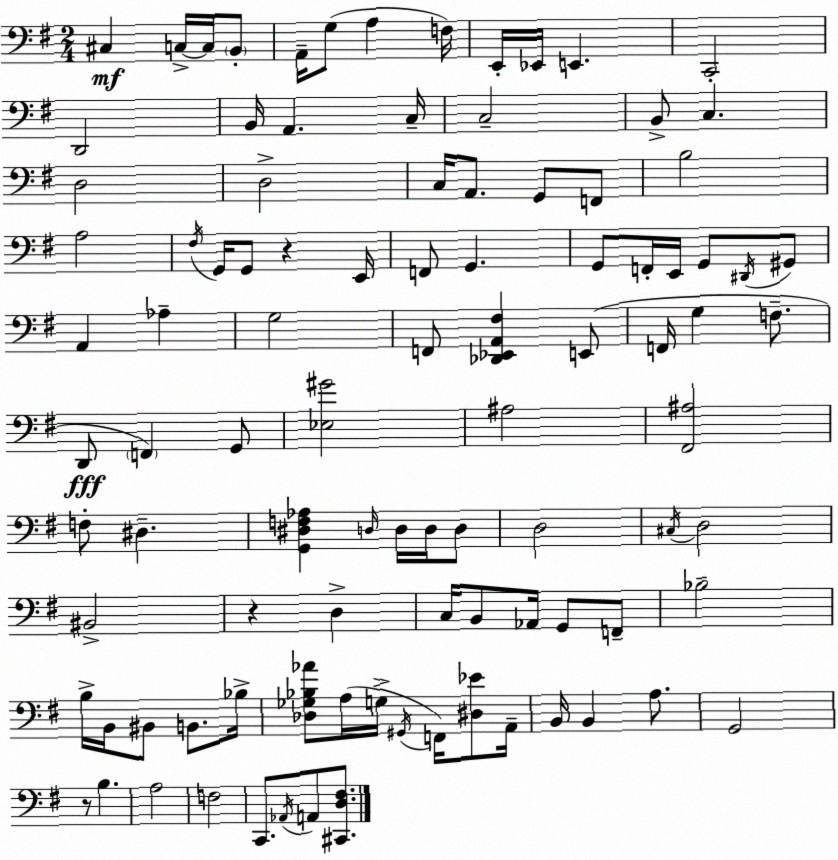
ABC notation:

X:1
T:
M:2/4
L:1/8
K:G clef=bass
!mf!^C,2 !accent!=C,/2- =C,/2 .B,, | !tenuto!A,,/2 (G, A,2 =F,/2) | .E,,/2 _E,,/2 =E,,3 | .C,,4 |
D,,4 | B,,/2 A,,3 !tenuto!C,/2 | !tenuto!C,4 | !accent!B,, C,3 |
D,4 | !accent!D,4 | C,/2 A,,3/2 G,, =F,, | B,4 |
A,4 | {/F,/2} G,,/2 G,, z2 E,,/2 | =F,, G,,3 | G,, .=F,,/2 E,,/2 G,, {/^D,,/2} ^G,, |
A,,2 !tenuto!_A,2 | G,4 | =F,, [_D,,_E,,A,,^F,]2 (=E,, | =F,,/2 G,2 !tenuto!=F,3/2 |
!fff!D,, =F,,2) G,, | [_E,^G]4 | ^A,4 | [F,,^A,]4 |
.=F, !tenuto!^D,3 | [G,,^D,=F,_A,]2 {=D,/2} =D,/2 =D,/2 =D, | D,4 | {/^C,/2} D,4 |
!accent!^B,,4 | z2 !accent!D,2 | C,/2 B,, _A,,/2 G,, !tenuto!=F,, | !tenuto!_B,4 |
!accent!B,/2 B,,/2 ^B,, =B,,3/2 !accent!_B,/2 | [_D,_G,_B,_A] (=A,/2 !accent!=G,/2 {/^G,,/2} =F,,/2) [^D,_E] !tenuto!=A,,/2 | B,,/2 B,,2 A,3/2 | G,,4 |
z B,3 | A,4 | =F,4 | C,,3/2 {/_A,,/2} =A,, [^C,,D,F,]3/2 |]